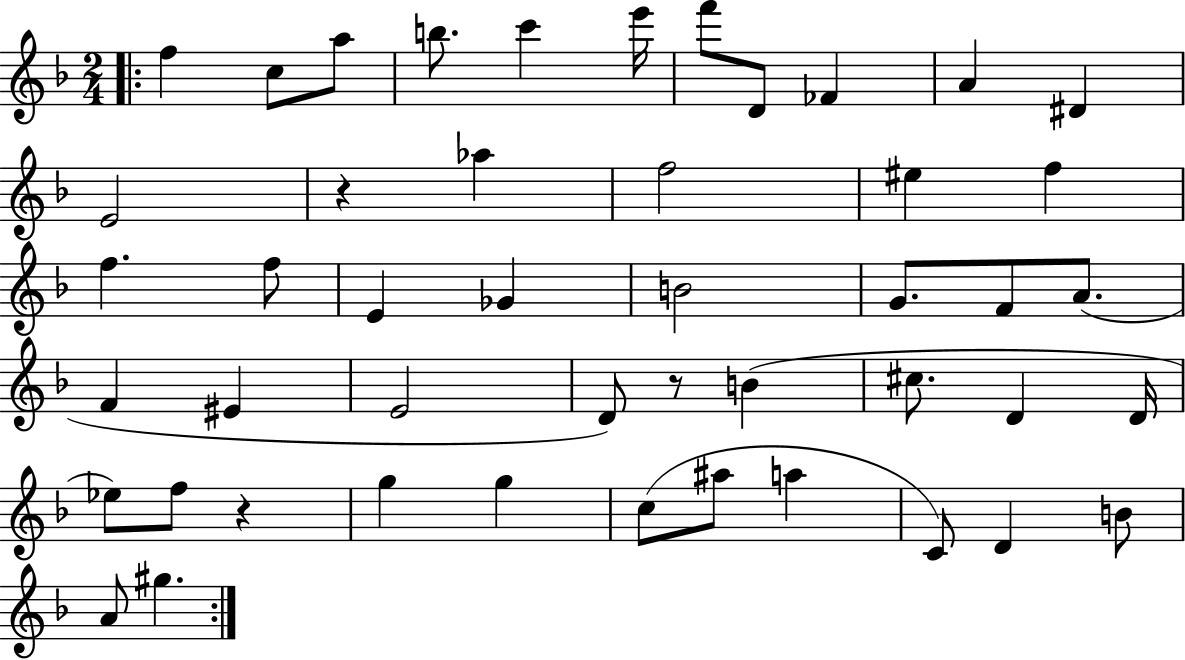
{
  \clef treble
  \numericTimeSignature
  \time 2/4
  \key f \major
  \repeat volta 2 { \bar ".|:" f''4 c''8 a''8 | b''8. c'''4 e'''16 | f'''8 d'8 fes'4 | a'4 dis'4 | \break e'2 | r4 aes''4 | f''2 | eis''4 f''4 | \break f''4. f''8 | e'4 ges'4 | b'2 | g'8. f'8 a'8.( | \break f'4 eis'4 | e'2 | d'8) r8 b'4( | cis''8. d'4 d'16 | \break ees''8) f''8 r4 | g''4 g''4 | c''8( ais''8 a''4 | c'8) d'4 b'8 | \break a'8 gis''4. | }
}